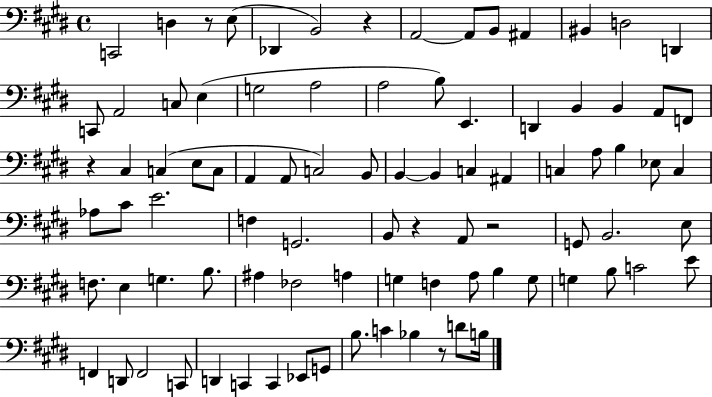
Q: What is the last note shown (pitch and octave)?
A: B3